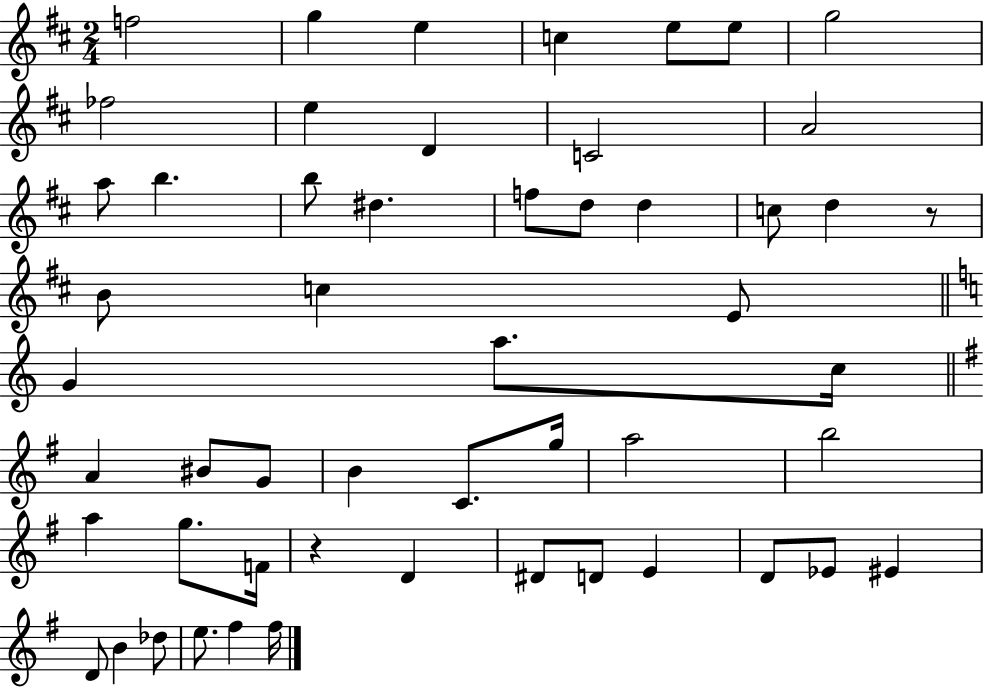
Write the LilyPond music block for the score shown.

{
  \clef treble
  \numericTimeSignature
  \time 2/4
  \key d \major
  f''2 | g''4 e''4 | c''4 e''8 e''8 | g''2 | \break fes''2 | e''4 d'4 | c'2 | a'2 | \break a''8 b''4. | b''8 dis''4. | f''8 d''8 d''4 | c''8 d''4 r8 | \break b'8 c''4 e'8 | \bar "||" \break \key c \major g'4 a''8. c''16 | \bar "||" \break \key g \major a'4 bis'8 g'8 | b'4 c'8. g''16 | a''2 | b''2 | \break a''4 g''8. f'16 | r4 d'4 | dis'8 d'8 e'4 | d'8 ees'8 eis'4 | \break d'8 b'4 des''8 | e''8. fis''4 fis''16 | \bar "|."
}